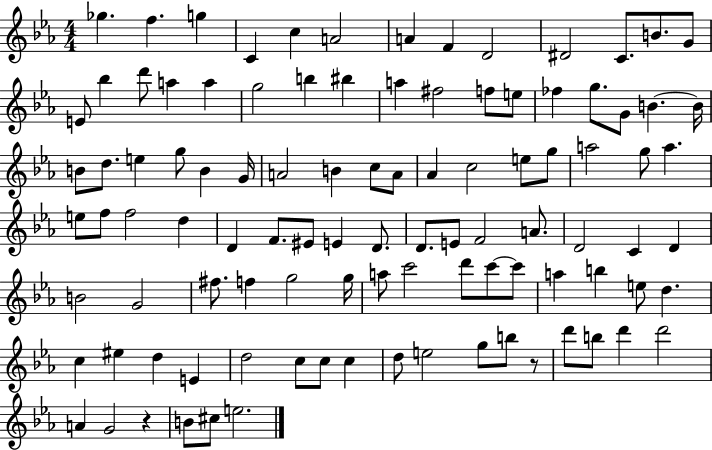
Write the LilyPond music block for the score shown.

{
  \clef treble
  \numericTimeSignature
  \time 4/4
  \key ees \major
  ges''4. f''4. g''4 | c'4 c''4 a'2 | a'4 f'4 d'2 | dis'2 c'8. b'8. g'8 | \break e'8 bes''4 d'''8 a''4 a''4 | g''2 b''4 bis''4 | a''4 fis''2 f''8 e''8 | fes''4 g''8. g'8 b'4.~ b'16 | \break b'8 d''8. e''4 g''8 b'4 g'16 | a'2 b'4 c''8 a'8 | aes'4 c''2 e''8 g''8 | a''2 g''8 a''4. | \break e''8 f''8 f''2 d''4 | d'4 f'8. eis'8 e'4 d'8. | d'8. e'8 f'2 a'8. | d'2 c'4 d'4 | \break b'2 g'2 | fis''8. f''4 g''2 g''16 | a''8 c'''2 d'''8 c'''8~ c'''8 | a''4 b''4 e''8 d''4. | \break c''4 eis''4 d''4 e'4 | d''2 c''8 c''8 c''4 | d''8 e''2 g''8 b''8 r8 | d'''8 b''8 d'''4 d'''2 | \break a'4 g'2 r4 | b'8 cis''8 e''2. | \bar "|."
}